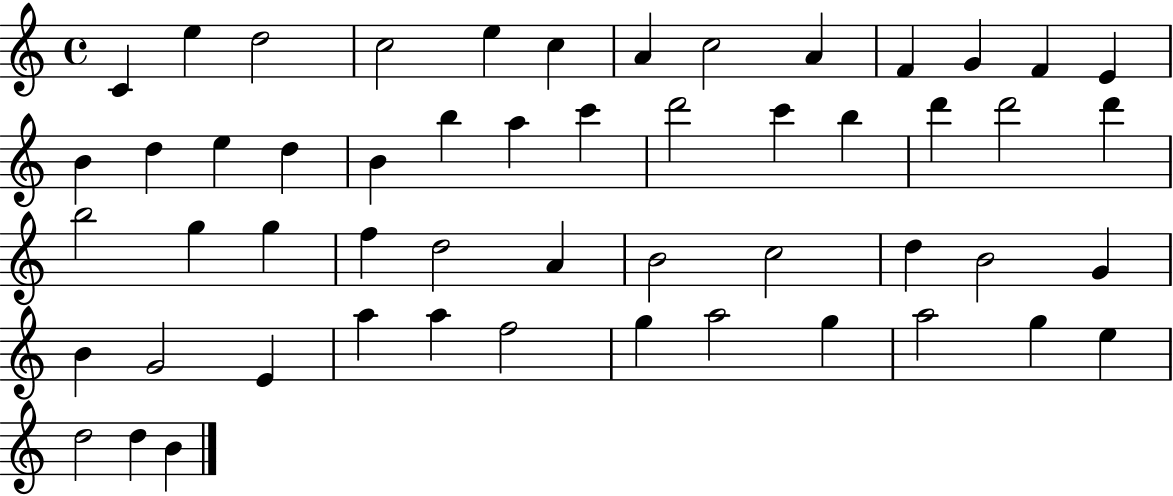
C4/q E5/q D5/h C5/h E5/q C5/q A4/q C5/h A4/q F4/q G4/q F4/q E4/q B4/q D5/q E5/q D5/q B4/q B5/q A5/q C6/q D6/h C6/q B5/q D6/q D6/h D6/q B5/h G5/q G5/q F5/q D5/h A4/q B4/h C5/h D5/q B4/h G4/q B4/q G4/h E4/q A5/q A5/q F5/h G5/q A5/h G5/q A5/h G5/q E5/q D5/h D5/q B4/q